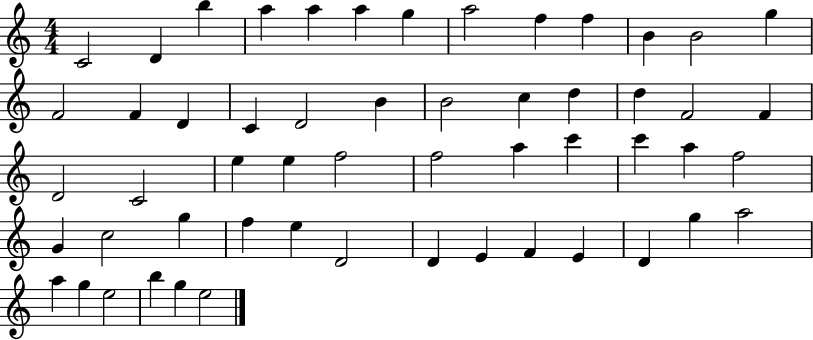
C4/h D4/q B5/q A5/q A5/q A5/q G5/q A5/h F5/q F5/q B4/q B4/h G5/q F4/h F4/q D4/q C4/q D4/h B4/q B4/h C5/q D5/q D5/q F4/h F4/q D4/h C4/h E5/q E5/q F5/h F5/h A5/q C6/q C6/q A5/q F5/h G4/q C5/h G5/q F5/q E5/q D4/h D4/q E4/q F4/q E4/q D4/q G5/q A5/h A5/q G5/q E5/h B5/q G5/q E5/h